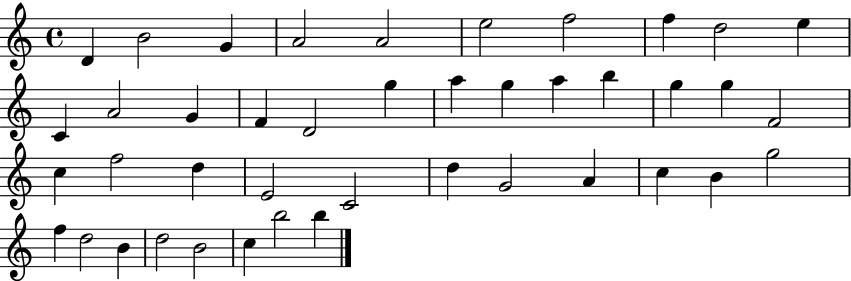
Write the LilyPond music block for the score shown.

{
  \clef treble
  \time 4/4
  \defaultTimeSignature
  \key c \major
  d'4 b'2 g'4 | a'2 a'2 | e''2 f''2 | f''4 d''2 e''4 | \break c'4 a'2 g'4 | f'4 d'2 g''4 | a''4 g''4 a''4 b''4 | g''4 g''4 f'2 | \break c''4 f''2 d''4 | e'2 c'2 | d''4 g'2 a'4 | c''4 b'4 g''2 | \break f''4 d''2 b'4 | d''2 b'2 | c''4 b''2 b''4 | \bar "|."
}